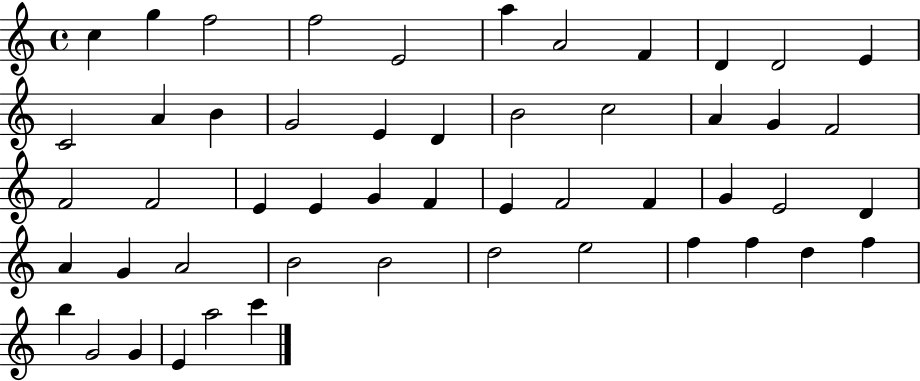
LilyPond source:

{
  \clef treble
  \time 4/4
  \defaultTimeSignature
  \key c \major
  c''4 g''4 f''2 | f''2 e'2 | a''4 a'2 f'4 | d'4 d'2 e'4 | \break c'2 a'4 b'4 | g'2 e'4 d'4 | b'2 c''2 | a'4 g'4 f'2 | \break f'2 f'2 | e'4 e'4 g'4 f'4 | e'4 f'2 f'4 | g'4 e'2 d'4 | \break a'4 g'4 a'2 | b'2 b'2 | d''2 e''2 | f''4 f''4 d''4 f''4 | \break b''4 g'2 g'4 | e'4 a''2 c'''4 | \bar "|."
}